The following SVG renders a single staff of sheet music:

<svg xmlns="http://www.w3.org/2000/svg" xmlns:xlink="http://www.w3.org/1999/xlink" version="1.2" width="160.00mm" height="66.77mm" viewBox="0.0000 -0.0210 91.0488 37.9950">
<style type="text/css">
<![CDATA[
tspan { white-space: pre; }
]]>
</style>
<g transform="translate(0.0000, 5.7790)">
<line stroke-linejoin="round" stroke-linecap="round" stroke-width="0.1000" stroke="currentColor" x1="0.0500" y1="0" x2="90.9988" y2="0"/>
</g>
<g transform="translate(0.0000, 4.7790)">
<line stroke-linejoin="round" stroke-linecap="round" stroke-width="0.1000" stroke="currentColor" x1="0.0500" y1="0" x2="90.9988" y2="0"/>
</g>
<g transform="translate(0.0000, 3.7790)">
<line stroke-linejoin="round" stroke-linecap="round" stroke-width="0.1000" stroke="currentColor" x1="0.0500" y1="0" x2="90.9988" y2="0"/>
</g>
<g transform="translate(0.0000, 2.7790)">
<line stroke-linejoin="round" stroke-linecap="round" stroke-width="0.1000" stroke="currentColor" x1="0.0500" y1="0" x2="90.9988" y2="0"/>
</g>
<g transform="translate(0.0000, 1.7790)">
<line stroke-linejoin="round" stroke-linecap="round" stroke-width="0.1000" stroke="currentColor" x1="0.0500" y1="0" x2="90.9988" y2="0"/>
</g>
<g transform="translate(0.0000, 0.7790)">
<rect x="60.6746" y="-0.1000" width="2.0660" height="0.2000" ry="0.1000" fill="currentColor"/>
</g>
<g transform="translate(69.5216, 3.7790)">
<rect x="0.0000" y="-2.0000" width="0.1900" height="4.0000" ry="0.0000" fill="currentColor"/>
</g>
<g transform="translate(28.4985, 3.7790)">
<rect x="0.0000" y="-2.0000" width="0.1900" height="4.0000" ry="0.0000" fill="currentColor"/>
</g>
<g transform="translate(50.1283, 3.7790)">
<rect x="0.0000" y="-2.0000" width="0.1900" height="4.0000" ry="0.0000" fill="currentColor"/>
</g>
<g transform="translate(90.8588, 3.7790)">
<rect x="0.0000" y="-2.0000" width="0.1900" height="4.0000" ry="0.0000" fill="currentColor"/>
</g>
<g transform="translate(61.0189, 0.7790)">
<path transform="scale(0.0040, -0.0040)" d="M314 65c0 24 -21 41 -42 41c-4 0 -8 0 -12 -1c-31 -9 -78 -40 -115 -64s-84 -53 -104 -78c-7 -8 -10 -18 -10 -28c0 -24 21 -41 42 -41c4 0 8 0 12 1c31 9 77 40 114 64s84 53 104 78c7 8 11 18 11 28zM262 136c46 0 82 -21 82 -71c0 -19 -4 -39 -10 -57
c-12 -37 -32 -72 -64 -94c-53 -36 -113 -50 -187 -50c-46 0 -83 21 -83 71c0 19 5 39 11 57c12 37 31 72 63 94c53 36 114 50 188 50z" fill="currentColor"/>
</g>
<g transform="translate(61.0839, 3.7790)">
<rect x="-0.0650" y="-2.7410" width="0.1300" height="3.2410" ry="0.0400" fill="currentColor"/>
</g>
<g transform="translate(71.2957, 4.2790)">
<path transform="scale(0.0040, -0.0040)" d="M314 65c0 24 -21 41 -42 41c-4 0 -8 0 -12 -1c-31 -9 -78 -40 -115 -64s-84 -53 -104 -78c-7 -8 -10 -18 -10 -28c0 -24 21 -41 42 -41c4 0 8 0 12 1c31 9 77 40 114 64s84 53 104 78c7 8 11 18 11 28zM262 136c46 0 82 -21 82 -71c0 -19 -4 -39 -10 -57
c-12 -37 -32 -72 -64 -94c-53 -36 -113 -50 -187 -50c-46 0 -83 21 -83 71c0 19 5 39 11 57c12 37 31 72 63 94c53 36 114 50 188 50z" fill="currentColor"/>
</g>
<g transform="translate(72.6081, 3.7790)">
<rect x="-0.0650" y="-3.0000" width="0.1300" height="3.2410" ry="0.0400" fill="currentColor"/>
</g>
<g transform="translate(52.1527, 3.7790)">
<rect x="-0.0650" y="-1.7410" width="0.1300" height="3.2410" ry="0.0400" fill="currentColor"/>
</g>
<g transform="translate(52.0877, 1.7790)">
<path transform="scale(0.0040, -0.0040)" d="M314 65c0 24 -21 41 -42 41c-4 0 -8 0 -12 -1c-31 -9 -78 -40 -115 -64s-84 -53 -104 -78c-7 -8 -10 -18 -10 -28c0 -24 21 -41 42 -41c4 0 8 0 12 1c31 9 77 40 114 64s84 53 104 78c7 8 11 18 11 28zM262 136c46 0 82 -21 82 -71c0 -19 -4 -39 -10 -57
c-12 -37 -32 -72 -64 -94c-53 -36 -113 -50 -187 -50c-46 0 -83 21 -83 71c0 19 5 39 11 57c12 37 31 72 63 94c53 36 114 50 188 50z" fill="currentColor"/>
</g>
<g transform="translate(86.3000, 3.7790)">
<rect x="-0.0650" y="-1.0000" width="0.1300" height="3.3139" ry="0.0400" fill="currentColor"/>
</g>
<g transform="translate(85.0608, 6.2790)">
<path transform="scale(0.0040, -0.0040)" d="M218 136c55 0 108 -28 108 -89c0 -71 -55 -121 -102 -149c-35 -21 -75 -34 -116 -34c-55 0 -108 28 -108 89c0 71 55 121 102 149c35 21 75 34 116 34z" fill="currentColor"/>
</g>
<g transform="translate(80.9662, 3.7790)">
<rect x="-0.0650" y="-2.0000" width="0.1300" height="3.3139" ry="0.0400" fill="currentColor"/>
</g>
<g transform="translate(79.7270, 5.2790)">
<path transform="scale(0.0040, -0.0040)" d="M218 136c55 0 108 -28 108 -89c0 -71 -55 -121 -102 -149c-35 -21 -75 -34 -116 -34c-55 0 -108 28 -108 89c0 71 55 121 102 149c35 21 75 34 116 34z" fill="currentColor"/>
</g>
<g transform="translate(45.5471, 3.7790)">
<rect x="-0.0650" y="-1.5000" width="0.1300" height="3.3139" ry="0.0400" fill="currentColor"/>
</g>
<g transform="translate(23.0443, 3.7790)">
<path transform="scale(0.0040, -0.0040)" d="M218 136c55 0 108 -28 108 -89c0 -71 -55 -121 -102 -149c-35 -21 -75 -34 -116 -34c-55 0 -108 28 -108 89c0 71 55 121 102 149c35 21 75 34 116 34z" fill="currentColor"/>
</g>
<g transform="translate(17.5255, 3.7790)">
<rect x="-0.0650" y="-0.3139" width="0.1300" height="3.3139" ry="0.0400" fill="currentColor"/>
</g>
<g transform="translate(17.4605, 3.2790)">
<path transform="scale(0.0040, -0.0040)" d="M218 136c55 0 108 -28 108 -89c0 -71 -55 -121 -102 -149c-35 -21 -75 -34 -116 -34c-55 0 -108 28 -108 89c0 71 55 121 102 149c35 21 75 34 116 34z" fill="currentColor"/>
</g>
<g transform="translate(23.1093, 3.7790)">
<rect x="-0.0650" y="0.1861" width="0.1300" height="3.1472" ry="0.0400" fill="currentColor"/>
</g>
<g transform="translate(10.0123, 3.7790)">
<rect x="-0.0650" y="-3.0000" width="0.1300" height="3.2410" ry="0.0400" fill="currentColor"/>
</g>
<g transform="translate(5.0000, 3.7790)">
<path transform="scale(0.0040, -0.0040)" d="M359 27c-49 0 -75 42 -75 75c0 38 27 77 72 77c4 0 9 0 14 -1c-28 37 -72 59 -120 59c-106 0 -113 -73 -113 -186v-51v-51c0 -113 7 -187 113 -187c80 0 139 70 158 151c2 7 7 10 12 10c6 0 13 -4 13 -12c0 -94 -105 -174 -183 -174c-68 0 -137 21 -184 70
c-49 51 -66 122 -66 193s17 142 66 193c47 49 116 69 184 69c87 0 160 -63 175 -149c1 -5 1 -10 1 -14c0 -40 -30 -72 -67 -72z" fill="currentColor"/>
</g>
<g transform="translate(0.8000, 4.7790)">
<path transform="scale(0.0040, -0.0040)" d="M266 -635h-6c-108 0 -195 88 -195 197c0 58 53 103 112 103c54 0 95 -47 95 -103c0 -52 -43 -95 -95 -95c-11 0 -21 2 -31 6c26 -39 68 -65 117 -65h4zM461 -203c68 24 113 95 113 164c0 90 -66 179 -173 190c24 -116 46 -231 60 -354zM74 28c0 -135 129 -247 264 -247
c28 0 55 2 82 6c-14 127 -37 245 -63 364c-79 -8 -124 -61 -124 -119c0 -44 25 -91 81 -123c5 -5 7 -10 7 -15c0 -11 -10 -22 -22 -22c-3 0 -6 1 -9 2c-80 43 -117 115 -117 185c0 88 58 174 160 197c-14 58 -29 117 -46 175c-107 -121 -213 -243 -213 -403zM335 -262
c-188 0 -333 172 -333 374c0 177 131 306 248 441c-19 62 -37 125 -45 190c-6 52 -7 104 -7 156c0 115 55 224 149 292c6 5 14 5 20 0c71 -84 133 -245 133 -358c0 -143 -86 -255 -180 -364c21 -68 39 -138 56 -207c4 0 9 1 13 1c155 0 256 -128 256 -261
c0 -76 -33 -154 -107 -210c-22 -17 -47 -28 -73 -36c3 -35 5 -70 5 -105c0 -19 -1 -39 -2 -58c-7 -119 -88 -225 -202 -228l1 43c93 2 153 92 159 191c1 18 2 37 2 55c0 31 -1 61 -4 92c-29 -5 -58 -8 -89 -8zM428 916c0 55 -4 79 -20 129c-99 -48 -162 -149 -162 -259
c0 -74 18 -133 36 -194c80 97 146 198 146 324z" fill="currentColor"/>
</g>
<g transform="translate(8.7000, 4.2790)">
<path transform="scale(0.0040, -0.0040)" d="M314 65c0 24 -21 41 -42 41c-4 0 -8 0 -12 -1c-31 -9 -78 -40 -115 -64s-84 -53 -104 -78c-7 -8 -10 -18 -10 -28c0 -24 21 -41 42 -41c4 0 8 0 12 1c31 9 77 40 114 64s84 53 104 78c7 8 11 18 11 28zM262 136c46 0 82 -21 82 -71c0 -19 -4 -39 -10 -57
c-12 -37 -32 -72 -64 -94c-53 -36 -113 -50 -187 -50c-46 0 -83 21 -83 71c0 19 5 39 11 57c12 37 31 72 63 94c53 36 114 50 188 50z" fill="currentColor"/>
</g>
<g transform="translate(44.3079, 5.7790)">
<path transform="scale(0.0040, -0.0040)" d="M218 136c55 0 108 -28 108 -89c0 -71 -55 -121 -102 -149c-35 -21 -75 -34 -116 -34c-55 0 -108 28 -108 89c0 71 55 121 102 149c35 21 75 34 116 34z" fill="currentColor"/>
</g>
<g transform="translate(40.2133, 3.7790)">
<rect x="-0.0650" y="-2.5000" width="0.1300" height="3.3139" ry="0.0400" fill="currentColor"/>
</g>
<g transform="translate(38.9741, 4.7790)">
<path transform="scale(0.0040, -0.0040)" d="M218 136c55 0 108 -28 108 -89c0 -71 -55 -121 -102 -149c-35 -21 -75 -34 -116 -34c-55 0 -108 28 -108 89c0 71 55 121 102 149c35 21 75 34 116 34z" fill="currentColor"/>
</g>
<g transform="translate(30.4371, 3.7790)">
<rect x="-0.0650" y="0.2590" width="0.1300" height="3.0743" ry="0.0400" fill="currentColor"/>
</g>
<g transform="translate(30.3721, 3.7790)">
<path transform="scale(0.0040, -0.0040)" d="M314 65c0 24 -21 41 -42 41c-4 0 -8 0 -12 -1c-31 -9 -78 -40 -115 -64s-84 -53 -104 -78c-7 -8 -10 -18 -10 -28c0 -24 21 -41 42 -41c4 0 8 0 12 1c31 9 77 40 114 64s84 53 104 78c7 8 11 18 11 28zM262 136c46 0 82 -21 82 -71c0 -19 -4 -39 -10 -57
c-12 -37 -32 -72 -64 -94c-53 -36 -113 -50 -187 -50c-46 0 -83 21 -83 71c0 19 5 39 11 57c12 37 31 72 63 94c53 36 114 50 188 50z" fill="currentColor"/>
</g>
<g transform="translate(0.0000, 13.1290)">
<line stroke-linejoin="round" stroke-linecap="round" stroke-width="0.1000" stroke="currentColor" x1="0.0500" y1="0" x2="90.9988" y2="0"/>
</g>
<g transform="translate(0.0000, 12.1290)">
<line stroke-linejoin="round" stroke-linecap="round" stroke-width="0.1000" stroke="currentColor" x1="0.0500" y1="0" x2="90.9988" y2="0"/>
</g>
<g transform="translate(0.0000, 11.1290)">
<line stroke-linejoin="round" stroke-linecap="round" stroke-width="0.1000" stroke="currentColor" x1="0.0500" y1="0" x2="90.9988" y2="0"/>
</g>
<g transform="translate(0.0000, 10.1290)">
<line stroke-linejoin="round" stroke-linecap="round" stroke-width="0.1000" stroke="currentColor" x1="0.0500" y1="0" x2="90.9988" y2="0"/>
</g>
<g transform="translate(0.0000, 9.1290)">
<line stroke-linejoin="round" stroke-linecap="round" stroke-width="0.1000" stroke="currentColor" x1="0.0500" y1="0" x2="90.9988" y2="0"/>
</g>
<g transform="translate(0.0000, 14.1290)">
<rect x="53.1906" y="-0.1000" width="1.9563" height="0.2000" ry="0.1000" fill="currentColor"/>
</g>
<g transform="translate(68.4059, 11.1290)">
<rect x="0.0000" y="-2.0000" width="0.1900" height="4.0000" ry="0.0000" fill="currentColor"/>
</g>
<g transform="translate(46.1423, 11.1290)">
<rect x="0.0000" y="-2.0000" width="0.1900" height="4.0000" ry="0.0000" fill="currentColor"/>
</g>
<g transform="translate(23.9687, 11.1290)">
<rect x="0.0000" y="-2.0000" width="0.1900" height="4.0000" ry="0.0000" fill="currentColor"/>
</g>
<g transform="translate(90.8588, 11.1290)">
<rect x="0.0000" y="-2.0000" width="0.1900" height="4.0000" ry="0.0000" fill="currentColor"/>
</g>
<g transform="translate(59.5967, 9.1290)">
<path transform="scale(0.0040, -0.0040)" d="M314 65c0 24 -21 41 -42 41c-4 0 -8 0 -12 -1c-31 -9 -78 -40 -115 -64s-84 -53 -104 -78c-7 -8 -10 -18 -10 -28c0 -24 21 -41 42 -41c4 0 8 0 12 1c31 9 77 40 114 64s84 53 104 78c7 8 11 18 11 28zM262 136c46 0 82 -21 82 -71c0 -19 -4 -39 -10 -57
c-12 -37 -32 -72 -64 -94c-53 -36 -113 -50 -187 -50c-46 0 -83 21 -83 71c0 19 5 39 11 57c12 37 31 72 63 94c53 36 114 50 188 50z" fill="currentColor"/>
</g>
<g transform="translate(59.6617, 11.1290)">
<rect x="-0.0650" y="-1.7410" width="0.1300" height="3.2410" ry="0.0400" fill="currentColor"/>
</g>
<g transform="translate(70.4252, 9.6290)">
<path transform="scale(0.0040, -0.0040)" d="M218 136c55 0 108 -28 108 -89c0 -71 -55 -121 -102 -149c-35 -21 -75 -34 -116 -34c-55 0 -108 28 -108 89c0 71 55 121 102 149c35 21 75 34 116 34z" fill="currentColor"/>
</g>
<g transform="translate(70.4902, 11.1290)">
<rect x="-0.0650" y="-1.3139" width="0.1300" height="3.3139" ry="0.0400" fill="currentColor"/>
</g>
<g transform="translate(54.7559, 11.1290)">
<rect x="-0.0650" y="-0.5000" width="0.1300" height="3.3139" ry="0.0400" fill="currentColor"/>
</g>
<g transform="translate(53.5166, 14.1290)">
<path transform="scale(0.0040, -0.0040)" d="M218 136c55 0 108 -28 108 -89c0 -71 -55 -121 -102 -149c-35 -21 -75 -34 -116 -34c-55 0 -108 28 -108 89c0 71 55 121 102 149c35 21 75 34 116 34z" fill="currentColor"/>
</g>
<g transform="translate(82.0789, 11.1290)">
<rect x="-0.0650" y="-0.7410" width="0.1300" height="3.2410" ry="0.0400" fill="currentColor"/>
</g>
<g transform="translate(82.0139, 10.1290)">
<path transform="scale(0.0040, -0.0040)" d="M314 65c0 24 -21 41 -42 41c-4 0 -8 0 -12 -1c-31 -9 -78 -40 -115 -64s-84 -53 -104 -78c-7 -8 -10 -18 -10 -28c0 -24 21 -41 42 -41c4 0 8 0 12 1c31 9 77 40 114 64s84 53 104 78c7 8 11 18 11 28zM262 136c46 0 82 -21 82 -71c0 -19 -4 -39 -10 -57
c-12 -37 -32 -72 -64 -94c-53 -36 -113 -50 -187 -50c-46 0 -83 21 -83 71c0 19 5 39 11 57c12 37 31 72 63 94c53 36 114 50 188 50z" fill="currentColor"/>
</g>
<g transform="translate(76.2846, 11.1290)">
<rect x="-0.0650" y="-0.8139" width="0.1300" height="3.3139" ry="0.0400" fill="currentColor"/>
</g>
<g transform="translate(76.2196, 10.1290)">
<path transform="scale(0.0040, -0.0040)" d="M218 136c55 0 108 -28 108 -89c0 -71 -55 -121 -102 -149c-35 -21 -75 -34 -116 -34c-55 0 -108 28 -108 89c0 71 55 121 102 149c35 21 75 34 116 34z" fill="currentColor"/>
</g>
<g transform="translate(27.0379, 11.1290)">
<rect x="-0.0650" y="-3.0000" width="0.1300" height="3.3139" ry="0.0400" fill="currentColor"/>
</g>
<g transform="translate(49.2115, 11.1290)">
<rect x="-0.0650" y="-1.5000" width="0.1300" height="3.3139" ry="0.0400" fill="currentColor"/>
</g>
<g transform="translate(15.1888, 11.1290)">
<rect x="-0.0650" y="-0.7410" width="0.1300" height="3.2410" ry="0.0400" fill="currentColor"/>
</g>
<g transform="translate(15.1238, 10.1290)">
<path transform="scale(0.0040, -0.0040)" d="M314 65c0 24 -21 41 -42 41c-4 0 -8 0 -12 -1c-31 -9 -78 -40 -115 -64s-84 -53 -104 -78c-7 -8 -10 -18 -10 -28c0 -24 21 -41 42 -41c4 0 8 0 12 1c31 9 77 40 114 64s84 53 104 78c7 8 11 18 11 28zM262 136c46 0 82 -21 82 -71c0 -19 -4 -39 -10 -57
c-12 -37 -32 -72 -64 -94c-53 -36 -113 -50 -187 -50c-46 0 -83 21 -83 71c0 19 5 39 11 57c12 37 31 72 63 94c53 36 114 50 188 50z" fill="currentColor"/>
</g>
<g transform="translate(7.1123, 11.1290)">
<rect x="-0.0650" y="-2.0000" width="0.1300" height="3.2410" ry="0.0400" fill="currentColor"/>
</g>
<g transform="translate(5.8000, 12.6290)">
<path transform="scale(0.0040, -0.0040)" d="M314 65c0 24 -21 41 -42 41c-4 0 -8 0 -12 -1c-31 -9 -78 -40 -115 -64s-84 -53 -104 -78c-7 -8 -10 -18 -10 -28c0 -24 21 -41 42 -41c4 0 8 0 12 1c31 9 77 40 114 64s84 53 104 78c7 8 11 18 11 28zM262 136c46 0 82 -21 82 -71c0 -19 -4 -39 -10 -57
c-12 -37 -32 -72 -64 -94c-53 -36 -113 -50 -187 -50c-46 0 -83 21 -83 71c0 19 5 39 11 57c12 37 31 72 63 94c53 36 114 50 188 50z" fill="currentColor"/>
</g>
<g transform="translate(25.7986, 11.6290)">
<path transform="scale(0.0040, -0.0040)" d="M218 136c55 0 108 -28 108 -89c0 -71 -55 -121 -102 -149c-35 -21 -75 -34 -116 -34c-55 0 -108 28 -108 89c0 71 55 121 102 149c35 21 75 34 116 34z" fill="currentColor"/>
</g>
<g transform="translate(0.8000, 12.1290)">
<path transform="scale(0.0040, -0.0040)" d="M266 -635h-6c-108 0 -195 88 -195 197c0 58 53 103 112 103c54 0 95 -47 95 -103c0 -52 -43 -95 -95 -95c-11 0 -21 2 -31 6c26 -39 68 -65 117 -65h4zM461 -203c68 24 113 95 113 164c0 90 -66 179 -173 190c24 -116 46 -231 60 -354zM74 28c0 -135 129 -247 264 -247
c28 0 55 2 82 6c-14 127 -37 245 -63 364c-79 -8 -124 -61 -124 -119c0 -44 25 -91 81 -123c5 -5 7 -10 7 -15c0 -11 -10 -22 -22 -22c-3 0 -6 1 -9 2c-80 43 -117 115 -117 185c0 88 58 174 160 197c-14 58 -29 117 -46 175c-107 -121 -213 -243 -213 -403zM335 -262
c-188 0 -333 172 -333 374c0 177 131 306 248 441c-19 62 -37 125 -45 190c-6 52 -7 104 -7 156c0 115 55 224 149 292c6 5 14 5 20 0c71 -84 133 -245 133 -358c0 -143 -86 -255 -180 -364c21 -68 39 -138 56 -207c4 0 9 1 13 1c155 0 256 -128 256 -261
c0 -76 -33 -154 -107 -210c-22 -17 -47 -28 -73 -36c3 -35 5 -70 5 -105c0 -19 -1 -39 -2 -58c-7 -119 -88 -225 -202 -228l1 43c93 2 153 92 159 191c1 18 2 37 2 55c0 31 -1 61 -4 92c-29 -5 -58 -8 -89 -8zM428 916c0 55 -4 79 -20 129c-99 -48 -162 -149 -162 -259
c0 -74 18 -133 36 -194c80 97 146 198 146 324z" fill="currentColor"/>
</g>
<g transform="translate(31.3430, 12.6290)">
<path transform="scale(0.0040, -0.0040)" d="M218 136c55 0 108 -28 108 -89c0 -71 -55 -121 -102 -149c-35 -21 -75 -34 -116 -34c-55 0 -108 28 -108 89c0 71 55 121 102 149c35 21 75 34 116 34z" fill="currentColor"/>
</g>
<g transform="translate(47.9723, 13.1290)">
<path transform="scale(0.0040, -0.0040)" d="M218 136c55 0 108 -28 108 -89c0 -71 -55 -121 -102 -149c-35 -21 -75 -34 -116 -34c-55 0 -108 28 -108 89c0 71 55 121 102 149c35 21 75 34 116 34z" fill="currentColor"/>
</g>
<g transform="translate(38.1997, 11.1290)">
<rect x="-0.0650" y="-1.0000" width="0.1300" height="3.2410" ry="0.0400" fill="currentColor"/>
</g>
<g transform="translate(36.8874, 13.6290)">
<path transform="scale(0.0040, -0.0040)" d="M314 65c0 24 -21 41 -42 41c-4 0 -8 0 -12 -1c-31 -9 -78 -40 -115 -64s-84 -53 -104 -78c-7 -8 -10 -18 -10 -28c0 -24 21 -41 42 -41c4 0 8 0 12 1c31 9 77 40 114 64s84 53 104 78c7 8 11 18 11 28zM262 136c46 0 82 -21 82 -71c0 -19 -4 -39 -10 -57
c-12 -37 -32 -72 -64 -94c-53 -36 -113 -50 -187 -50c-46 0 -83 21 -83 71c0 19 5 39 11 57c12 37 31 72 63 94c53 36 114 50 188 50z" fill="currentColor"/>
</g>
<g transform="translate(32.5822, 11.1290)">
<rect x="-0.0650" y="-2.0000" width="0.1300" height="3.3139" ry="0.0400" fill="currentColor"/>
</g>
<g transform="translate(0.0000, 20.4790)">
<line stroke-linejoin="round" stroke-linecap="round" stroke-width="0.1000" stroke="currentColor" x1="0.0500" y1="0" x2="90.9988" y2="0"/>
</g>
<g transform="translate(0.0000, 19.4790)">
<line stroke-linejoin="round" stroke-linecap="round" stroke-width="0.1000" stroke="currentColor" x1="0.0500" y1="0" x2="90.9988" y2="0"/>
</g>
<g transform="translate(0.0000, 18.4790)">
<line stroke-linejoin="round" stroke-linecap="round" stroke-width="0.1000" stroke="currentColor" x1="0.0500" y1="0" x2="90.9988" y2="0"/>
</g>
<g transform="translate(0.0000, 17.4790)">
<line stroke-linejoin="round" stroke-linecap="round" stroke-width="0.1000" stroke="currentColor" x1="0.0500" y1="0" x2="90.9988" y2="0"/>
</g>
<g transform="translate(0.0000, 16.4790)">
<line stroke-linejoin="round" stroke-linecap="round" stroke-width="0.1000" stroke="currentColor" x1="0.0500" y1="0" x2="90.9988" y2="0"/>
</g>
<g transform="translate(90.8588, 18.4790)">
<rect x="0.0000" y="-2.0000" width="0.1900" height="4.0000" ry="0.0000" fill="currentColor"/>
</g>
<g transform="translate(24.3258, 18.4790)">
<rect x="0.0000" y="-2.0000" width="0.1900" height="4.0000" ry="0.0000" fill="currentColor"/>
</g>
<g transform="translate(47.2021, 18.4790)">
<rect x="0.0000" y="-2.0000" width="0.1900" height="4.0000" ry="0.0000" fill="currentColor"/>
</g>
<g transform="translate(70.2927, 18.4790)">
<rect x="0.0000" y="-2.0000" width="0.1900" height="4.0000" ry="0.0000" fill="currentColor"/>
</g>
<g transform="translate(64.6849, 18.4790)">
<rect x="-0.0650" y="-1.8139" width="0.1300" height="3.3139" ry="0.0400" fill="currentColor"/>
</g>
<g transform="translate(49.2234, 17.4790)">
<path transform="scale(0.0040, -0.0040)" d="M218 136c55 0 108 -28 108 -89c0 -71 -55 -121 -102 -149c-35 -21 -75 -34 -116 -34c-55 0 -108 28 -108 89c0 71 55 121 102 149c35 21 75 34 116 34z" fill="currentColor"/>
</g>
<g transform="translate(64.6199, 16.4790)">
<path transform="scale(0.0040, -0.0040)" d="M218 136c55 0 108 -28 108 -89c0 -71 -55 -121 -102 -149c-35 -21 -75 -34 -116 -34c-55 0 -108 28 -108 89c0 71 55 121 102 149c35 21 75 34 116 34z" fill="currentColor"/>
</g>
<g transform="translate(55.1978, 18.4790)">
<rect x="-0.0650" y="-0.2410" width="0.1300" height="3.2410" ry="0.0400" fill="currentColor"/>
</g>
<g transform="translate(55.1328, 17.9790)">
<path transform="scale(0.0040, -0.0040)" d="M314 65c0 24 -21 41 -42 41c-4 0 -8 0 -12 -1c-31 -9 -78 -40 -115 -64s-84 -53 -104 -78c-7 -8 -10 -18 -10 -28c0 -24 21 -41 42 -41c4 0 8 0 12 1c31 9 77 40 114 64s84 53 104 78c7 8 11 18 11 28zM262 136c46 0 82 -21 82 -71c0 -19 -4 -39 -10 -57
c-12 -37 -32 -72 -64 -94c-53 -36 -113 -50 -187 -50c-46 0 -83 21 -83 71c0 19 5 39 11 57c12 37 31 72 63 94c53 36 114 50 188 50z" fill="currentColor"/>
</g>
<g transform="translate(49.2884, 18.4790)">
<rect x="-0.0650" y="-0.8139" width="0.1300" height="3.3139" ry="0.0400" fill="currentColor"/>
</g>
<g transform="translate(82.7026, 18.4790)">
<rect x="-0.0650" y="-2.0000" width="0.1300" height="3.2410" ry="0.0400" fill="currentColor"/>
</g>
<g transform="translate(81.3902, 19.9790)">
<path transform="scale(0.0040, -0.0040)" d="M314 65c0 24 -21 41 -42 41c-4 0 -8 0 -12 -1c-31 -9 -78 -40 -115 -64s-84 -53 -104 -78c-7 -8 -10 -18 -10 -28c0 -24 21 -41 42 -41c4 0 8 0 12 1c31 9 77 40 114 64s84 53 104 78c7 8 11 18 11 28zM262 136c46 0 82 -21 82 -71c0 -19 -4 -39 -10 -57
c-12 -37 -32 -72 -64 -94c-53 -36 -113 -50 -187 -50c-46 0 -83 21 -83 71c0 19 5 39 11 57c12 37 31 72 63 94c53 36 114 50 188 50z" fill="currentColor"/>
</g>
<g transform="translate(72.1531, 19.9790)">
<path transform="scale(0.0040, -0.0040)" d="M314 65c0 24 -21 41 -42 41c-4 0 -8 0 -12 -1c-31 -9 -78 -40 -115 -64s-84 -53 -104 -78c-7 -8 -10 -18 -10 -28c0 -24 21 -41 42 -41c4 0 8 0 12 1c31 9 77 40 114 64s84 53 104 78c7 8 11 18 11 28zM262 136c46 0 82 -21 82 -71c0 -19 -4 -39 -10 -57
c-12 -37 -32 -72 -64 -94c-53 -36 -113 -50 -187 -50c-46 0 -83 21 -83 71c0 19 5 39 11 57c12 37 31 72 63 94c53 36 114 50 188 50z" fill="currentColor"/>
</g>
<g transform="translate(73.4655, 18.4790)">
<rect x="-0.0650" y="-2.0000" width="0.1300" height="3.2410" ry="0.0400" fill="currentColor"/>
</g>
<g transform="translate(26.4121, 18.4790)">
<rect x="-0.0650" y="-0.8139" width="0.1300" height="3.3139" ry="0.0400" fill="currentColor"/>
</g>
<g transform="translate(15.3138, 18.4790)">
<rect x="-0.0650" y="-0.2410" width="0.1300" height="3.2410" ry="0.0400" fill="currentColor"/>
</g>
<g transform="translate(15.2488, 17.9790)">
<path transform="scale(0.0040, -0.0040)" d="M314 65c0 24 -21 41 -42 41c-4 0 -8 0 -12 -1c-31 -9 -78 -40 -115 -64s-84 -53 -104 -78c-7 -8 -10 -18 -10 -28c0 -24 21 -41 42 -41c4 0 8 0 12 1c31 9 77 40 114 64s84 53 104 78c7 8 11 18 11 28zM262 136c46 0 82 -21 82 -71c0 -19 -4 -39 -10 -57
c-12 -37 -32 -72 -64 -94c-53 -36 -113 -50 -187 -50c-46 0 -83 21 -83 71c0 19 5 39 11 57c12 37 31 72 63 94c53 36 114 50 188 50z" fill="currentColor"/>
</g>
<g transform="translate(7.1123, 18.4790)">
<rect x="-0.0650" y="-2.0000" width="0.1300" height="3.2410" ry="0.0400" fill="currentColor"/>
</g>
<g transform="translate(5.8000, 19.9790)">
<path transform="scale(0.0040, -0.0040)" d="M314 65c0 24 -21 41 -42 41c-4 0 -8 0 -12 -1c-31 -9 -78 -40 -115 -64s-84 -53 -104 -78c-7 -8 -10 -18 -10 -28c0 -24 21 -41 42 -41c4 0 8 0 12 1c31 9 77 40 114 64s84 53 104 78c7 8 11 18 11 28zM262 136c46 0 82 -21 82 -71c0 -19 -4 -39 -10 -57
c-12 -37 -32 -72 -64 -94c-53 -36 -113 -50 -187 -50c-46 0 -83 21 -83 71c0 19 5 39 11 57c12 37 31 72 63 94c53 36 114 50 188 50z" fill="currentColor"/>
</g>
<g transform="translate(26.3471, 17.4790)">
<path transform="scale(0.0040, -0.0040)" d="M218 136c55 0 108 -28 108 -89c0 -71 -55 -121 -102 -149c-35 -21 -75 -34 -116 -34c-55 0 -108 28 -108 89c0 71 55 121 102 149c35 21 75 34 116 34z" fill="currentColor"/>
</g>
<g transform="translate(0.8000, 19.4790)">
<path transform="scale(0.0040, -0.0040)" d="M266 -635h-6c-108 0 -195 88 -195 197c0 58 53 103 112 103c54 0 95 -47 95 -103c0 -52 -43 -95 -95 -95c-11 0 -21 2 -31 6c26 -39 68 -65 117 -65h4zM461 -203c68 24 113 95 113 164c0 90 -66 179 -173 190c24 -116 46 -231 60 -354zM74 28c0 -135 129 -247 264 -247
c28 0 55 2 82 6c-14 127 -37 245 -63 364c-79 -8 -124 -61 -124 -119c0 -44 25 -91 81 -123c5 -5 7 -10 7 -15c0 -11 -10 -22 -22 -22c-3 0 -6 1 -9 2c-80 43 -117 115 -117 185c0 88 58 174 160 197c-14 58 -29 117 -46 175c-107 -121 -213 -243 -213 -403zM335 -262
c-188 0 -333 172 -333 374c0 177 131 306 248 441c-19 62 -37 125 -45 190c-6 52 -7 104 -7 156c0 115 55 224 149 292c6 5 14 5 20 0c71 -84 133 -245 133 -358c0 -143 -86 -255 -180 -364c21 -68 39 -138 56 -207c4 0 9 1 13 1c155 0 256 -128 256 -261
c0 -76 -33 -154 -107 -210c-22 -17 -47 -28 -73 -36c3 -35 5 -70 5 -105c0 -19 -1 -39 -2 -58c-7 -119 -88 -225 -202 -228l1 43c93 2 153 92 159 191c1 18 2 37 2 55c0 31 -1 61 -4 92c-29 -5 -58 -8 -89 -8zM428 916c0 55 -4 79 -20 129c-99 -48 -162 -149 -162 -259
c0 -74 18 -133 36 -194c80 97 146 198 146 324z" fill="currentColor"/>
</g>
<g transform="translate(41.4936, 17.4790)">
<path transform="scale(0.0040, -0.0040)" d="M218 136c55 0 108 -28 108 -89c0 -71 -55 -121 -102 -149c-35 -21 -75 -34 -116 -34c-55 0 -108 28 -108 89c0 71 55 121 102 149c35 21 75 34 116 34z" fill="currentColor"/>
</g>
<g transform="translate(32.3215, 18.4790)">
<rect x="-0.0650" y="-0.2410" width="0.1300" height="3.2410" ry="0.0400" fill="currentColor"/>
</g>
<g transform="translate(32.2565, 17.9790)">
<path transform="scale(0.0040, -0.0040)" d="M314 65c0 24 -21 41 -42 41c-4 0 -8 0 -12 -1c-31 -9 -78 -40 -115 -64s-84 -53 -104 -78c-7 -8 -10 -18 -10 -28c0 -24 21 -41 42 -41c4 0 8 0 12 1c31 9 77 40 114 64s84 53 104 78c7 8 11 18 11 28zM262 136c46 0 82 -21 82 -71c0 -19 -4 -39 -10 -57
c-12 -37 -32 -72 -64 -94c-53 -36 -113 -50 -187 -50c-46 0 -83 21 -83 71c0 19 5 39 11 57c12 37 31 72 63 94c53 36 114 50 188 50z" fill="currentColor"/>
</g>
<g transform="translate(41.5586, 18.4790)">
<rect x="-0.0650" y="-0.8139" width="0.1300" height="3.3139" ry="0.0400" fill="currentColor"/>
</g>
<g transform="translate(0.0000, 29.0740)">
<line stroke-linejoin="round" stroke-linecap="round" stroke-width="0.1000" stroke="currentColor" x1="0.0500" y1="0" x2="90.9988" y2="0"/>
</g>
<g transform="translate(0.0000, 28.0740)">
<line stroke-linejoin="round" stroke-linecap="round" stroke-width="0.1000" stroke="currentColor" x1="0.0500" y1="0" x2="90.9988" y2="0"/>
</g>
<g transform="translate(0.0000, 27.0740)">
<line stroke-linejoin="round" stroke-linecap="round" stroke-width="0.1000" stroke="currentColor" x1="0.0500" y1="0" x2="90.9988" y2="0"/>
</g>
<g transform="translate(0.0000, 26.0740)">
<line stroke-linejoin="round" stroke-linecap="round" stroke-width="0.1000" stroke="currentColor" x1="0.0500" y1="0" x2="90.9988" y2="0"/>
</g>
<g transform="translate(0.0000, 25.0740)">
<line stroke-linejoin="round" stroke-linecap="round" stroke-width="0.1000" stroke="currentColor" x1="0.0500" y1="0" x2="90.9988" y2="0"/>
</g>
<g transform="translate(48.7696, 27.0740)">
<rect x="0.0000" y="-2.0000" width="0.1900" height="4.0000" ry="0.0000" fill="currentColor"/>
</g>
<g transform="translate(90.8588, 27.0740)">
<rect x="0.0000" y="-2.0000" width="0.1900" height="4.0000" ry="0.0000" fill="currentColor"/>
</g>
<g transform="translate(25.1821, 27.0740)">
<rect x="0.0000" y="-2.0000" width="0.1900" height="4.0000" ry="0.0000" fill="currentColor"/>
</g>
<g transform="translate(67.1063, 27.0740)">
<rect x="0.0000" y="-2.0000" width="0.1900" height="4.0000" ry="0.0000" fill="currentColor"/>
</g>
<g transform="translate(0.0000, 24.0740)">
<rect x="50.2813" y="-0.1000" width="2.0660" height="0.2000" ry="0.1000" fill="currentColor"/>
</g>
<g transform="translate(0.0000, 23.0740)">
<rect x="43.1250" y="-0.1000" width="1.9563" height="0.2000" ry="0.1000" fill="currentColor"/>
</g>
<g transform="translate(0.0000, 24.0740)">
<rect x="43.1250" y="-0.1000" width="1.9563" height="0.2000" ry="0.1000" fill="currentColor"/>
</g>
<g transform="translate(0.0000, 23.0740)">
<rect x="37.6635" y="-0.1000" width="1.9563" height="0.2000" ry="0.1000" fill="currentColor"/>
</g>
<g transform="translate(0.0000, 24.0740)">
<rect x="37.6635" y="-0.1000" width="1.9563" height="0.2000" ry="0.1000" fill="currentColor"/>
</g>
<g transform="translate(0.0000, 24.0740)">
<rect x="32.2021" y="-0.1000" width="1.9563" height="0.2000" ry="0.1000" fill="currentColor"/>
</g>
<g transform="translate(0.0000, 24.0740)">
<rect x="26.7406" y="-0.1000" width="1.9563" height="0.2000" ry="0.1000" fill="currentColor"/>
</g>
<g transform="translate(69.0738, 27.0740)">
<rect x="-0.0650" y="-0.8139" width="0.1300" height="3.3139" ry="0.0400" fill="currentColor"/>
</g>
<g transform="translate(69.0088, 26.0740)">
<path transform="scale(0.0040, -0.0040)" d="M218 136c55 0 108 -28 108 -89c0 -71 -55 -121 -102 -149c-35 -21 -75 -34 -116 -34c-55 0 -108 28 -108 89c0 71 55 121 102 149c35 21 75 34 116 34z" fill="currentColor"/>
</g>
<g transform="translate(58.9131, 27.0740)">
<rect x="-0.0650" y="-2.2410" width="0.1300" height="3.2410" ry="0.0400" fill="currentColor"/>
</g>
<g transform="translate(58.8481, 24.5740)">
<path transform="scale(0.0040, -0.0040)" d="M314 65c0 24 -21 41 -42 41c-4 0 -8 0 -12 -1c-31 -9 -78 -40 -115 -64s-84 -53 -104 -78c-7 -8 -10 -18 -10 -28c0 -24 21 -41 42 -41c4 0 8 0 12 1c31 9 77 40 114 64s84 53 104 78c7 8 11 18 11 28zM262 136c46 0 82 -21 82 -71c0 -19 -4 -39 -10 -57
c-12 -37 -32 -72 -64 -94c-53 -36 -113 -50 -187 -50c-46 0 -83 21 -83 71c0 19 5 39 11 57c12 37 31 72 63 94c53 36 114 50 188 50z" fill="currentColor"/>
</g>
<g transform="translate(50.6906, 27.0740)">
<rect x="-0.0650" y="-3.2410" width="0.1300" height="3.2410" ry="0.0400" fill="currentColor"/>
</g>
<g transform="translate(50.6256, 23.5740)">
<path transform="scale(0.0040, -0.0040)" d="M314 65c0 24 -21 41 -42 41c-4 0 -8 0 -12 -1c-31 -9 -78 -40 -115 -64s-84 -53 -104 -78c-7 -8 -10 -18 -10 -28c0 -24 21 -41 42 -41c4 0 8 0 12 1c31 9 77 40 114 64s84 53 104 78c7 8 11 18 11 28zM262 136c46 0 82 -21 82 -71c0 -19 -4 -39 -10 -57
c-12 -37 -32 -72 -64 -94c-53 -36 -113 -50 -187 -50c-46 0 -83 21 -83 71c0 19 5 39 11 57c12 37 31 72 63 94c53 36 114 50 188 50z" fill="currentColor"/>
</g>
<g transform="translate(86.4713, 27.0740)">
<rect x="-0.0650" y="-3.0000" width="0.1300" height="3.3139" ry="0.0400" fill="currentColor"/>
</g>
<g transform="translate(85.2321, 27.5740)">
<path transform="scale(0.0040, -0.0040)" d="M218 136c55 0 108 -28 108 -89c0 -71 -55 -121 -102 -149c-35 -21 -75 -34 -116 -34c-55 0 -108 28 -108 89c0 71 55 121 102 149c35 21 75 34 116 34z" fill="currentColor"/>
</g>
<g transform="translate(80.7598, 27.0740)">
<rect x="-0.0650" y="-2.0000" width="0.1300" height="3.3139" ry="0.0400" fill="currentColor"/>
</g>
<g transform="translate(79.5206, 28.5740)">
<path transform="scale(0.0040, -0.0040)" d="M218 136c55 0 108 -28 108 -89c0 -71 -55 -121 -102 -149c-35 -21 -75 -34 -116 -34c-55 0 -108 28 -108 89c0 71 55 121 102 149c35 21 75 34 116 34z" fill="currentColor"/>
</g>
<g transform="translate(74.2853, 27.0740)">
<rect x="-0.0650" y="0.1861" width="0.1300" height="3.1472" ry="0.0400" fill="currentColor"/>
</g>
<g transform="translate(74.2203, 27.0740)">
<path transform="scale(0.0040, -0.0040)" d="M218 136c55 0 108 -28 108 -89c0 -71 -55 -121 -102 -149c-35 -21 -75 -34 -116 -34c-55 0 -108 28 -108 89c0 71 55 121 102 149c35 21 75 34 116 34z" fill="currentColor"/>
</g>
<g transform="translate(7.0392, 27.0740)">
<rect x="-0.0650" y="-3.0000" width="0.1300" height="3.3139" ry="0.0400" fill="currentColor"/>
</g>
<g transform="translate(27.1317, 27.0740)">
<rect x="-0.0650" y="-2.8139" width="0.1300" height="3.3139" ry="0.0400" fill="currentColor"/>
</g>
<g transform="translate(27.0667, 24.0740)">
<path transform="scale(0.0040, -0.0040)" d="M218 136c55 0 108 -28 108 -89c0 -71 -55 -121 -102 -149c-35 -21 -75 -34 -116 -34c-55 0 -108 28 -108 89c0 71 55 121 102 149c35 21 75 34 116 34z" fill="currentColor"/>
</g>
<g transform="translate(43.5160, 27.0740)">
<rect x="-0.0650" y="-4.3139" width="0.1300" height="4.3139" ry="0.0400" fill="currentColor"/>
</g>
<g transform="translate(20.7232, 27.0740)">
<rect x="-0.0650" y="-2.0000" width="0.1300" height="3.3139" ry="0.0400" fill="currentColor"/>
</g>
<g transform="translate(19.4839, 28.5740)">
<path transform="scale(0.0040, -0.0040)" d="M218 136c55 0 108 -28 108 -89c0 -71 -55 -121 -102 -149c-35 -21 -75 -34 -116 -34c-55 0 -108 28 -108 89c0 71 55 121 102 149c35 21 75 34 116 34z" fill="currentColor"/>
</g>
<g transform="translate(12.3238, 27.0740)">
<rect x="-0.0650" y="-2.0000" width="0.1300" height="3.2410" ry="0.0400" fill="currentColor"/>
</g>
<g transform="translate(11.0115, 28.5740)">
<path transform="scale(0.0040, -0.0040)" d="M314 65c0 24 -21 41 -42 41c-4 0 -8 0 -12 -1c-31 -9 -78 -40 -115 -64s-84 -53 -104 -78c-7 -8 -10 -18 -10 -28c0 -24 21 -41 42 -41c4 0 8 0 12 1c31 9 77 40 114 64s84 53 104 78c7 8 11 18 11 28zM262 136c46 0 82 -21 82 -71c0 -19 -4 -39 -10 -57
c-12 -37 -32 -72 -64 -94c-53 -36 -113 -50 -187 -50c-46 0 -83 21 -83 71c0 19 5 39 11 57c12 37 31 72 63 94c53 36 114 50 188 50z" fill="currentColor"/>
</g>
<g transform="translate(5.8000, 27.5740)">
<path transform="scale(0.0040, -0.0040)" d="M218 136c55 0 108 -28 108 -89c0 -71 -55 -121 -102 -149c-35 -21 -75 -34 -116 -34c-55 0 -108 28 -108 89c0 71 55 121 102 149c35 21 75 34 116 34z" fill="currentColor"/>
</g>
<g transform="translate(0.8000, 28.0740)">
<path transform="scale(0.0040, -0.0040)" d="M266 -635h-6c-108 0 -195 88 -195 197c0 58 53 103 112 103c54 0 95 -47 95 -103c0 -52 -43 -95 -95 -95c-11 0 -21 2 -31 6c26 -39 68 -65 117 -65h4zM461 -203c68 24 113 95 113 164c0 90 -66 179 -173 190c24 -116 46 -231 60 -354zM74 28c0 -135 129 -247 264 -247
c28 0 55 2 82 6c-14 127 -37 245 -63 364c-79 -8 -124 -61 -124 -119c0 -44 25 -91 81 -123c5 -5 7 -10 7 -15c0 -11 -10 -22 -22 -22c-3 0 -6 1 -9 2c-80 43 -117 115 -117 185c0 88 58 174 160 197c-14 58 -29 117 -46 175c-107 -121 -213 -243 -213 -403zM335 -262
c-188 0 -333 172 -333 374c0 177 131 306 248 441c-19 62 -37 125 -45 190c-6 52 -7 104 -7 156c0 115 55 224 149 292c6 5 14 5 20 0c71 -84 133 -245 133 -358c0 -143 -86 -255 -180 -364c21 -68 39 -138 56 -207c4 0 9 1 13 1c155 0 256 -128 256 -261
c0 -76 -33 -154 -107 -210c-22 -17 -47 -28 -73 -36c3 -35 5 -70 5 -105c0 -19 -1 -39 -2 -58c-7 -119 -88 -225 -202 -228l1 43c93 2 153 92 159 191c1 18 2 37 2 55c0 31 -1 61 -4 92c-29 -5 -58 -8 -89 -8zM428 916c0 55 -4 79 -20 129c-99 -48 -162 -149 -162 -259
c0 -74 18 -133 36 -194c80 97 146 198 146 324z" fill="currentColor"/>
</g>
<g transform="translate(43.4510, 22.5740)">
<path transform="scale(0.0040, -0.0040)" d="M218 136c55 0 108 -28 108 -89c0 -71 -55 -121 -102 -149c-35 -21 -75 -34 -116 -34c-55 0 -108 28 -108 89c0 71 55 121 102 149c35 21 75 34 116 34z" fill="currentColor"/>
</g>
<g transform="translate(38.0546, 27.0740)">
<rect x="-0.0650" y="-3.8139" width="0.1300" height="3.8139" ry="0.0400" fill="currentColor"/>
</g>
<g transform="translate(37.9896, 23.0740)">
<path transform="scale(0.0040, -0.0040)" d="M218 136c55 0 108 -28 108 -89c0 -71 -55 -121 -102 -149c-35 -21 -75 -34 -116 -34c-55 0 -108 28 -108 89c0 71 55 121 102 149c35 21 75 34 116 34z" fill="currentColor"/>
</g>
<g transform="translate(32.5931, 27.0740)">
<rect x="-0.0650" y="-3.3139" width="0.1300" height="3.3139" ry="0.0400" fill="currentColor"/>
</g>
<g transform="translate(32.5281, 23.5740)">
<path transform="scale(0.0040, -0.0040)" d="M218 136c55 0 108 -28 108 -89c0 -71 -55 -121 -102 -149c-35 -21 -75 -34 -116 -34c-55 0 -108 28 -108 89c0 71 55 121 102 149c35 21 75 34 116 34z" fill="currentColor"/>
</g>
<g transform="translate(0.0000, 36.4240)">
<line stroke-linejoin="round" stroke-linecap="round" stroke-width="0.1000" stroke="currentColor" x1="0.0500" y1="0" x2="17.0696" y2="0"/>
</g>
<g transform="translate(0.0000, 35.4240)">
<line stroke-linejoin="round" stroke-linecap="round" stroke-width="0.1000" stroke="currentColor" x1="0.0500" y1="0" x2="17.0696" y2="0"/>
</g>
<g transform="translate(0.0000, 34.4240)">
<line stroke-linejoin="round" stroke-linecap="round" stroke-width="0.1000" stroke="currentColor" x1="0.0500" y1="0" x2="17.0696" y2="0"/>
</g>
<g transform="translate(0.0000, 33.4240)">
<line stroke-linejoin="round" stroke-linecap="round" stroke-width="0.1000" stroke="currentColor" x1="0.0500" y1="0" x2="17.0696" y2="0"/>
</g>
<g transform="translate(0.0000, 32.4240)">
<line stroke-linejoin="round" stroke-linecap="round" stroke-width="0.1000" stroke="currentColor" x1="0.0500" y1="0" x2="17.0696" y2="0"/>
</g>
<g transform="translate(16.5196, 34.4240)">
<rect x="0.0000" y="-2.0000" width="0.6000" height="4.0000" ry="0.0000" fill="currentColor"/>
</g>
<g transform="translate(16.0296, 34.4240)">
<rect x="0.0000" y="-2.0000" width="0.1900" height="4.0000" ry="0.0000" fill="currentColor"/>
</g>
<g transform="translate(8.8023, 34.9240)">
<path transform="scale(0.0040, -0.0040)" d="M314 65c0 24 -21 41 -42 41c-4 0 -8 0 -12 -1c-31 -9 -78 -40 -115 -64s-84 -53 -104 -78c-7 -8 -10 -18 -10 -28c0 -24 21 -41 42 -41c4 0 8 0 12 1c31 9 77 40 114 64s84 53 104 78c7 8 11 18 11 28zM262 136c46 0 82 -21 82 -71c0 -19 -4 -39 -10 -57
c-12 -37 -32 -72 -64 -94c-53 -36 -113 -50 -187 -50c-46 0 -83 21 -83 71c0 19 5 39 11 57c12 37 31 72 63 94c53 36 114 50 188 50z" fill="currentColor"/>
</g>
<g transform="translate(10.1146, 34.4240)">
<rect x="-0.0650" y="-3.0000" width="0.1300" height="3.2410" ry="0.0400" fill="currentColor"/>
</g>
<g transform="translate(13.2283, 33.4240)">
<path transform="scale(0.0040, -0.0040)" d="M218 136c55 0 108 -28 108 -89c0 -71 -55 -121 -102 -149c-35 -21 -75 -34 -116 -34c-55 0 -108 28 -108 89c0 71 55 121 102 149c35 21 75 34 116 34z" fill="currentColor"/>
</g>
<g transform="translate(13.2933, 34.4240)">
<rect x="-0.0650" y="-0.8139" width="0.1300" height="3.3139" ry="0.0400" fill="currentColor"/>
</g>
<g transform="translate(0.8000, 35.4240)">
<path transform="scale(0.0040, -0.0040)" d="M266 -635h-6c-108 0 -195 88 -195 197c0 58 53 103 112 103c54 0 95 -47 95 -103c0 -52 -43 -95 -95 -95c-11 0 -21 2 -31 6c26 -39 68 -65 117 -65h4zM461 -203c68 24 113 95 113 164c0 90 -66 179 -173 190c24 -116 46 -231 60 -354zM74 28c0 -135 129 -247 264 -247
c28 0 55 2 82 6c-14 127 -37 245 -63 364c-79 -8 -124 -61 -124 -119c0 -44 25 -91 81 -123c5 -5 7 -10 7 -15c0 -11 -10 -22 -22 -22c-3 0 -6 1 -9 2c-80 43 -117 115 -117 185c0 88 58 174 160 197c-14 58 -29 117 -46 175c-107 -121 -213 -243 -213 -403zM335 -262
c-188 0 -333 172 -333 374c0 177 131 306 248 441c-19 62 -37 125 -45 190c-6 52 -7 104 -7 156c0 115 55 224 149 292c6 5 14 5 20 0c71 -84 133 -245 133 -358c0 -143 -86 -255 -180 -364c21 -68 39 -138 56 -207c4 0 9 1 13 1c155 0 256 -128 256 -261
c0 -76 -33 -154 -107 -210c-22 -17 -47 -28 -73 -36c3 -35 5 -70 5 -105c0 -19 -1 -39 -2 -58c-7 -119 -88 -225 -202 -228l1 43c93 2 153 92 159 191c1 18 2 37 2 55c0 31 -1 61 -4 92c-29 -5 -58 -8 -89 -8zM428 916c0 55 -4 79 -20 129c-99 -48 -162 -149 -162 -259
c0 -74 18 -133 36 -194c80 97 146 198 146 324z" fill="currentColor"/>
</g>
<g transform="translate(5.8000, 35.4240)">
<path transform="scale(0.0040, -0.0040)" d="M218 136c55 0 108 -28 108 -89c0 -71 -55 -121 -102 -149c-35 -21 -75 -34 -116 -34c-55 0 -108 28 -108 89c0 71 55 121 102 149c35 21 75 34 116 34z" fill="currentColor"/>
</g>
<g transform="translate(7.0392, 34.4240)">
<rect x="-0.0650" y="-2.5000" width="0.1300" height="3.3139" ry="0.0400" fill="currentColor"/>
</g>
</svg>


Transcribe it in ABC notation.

X:1
T:
M:C
L:1/8
K:C
A4 c2 B2 | B4 G2 E2 | f4 a4 | A4 F2 D2 |
F4 d4 | A2 F2 D4 | E2 C2 f4 | e2 d2 d4 |
F4 c4 | d2 c4 d2 | d2 c4 f2 | F4 F4 |
A2 F4 F2 | a2 b2 c'2 d'2 | b4 g4 | d2 B2 F2 A2 |
G2 A4 d2 |]